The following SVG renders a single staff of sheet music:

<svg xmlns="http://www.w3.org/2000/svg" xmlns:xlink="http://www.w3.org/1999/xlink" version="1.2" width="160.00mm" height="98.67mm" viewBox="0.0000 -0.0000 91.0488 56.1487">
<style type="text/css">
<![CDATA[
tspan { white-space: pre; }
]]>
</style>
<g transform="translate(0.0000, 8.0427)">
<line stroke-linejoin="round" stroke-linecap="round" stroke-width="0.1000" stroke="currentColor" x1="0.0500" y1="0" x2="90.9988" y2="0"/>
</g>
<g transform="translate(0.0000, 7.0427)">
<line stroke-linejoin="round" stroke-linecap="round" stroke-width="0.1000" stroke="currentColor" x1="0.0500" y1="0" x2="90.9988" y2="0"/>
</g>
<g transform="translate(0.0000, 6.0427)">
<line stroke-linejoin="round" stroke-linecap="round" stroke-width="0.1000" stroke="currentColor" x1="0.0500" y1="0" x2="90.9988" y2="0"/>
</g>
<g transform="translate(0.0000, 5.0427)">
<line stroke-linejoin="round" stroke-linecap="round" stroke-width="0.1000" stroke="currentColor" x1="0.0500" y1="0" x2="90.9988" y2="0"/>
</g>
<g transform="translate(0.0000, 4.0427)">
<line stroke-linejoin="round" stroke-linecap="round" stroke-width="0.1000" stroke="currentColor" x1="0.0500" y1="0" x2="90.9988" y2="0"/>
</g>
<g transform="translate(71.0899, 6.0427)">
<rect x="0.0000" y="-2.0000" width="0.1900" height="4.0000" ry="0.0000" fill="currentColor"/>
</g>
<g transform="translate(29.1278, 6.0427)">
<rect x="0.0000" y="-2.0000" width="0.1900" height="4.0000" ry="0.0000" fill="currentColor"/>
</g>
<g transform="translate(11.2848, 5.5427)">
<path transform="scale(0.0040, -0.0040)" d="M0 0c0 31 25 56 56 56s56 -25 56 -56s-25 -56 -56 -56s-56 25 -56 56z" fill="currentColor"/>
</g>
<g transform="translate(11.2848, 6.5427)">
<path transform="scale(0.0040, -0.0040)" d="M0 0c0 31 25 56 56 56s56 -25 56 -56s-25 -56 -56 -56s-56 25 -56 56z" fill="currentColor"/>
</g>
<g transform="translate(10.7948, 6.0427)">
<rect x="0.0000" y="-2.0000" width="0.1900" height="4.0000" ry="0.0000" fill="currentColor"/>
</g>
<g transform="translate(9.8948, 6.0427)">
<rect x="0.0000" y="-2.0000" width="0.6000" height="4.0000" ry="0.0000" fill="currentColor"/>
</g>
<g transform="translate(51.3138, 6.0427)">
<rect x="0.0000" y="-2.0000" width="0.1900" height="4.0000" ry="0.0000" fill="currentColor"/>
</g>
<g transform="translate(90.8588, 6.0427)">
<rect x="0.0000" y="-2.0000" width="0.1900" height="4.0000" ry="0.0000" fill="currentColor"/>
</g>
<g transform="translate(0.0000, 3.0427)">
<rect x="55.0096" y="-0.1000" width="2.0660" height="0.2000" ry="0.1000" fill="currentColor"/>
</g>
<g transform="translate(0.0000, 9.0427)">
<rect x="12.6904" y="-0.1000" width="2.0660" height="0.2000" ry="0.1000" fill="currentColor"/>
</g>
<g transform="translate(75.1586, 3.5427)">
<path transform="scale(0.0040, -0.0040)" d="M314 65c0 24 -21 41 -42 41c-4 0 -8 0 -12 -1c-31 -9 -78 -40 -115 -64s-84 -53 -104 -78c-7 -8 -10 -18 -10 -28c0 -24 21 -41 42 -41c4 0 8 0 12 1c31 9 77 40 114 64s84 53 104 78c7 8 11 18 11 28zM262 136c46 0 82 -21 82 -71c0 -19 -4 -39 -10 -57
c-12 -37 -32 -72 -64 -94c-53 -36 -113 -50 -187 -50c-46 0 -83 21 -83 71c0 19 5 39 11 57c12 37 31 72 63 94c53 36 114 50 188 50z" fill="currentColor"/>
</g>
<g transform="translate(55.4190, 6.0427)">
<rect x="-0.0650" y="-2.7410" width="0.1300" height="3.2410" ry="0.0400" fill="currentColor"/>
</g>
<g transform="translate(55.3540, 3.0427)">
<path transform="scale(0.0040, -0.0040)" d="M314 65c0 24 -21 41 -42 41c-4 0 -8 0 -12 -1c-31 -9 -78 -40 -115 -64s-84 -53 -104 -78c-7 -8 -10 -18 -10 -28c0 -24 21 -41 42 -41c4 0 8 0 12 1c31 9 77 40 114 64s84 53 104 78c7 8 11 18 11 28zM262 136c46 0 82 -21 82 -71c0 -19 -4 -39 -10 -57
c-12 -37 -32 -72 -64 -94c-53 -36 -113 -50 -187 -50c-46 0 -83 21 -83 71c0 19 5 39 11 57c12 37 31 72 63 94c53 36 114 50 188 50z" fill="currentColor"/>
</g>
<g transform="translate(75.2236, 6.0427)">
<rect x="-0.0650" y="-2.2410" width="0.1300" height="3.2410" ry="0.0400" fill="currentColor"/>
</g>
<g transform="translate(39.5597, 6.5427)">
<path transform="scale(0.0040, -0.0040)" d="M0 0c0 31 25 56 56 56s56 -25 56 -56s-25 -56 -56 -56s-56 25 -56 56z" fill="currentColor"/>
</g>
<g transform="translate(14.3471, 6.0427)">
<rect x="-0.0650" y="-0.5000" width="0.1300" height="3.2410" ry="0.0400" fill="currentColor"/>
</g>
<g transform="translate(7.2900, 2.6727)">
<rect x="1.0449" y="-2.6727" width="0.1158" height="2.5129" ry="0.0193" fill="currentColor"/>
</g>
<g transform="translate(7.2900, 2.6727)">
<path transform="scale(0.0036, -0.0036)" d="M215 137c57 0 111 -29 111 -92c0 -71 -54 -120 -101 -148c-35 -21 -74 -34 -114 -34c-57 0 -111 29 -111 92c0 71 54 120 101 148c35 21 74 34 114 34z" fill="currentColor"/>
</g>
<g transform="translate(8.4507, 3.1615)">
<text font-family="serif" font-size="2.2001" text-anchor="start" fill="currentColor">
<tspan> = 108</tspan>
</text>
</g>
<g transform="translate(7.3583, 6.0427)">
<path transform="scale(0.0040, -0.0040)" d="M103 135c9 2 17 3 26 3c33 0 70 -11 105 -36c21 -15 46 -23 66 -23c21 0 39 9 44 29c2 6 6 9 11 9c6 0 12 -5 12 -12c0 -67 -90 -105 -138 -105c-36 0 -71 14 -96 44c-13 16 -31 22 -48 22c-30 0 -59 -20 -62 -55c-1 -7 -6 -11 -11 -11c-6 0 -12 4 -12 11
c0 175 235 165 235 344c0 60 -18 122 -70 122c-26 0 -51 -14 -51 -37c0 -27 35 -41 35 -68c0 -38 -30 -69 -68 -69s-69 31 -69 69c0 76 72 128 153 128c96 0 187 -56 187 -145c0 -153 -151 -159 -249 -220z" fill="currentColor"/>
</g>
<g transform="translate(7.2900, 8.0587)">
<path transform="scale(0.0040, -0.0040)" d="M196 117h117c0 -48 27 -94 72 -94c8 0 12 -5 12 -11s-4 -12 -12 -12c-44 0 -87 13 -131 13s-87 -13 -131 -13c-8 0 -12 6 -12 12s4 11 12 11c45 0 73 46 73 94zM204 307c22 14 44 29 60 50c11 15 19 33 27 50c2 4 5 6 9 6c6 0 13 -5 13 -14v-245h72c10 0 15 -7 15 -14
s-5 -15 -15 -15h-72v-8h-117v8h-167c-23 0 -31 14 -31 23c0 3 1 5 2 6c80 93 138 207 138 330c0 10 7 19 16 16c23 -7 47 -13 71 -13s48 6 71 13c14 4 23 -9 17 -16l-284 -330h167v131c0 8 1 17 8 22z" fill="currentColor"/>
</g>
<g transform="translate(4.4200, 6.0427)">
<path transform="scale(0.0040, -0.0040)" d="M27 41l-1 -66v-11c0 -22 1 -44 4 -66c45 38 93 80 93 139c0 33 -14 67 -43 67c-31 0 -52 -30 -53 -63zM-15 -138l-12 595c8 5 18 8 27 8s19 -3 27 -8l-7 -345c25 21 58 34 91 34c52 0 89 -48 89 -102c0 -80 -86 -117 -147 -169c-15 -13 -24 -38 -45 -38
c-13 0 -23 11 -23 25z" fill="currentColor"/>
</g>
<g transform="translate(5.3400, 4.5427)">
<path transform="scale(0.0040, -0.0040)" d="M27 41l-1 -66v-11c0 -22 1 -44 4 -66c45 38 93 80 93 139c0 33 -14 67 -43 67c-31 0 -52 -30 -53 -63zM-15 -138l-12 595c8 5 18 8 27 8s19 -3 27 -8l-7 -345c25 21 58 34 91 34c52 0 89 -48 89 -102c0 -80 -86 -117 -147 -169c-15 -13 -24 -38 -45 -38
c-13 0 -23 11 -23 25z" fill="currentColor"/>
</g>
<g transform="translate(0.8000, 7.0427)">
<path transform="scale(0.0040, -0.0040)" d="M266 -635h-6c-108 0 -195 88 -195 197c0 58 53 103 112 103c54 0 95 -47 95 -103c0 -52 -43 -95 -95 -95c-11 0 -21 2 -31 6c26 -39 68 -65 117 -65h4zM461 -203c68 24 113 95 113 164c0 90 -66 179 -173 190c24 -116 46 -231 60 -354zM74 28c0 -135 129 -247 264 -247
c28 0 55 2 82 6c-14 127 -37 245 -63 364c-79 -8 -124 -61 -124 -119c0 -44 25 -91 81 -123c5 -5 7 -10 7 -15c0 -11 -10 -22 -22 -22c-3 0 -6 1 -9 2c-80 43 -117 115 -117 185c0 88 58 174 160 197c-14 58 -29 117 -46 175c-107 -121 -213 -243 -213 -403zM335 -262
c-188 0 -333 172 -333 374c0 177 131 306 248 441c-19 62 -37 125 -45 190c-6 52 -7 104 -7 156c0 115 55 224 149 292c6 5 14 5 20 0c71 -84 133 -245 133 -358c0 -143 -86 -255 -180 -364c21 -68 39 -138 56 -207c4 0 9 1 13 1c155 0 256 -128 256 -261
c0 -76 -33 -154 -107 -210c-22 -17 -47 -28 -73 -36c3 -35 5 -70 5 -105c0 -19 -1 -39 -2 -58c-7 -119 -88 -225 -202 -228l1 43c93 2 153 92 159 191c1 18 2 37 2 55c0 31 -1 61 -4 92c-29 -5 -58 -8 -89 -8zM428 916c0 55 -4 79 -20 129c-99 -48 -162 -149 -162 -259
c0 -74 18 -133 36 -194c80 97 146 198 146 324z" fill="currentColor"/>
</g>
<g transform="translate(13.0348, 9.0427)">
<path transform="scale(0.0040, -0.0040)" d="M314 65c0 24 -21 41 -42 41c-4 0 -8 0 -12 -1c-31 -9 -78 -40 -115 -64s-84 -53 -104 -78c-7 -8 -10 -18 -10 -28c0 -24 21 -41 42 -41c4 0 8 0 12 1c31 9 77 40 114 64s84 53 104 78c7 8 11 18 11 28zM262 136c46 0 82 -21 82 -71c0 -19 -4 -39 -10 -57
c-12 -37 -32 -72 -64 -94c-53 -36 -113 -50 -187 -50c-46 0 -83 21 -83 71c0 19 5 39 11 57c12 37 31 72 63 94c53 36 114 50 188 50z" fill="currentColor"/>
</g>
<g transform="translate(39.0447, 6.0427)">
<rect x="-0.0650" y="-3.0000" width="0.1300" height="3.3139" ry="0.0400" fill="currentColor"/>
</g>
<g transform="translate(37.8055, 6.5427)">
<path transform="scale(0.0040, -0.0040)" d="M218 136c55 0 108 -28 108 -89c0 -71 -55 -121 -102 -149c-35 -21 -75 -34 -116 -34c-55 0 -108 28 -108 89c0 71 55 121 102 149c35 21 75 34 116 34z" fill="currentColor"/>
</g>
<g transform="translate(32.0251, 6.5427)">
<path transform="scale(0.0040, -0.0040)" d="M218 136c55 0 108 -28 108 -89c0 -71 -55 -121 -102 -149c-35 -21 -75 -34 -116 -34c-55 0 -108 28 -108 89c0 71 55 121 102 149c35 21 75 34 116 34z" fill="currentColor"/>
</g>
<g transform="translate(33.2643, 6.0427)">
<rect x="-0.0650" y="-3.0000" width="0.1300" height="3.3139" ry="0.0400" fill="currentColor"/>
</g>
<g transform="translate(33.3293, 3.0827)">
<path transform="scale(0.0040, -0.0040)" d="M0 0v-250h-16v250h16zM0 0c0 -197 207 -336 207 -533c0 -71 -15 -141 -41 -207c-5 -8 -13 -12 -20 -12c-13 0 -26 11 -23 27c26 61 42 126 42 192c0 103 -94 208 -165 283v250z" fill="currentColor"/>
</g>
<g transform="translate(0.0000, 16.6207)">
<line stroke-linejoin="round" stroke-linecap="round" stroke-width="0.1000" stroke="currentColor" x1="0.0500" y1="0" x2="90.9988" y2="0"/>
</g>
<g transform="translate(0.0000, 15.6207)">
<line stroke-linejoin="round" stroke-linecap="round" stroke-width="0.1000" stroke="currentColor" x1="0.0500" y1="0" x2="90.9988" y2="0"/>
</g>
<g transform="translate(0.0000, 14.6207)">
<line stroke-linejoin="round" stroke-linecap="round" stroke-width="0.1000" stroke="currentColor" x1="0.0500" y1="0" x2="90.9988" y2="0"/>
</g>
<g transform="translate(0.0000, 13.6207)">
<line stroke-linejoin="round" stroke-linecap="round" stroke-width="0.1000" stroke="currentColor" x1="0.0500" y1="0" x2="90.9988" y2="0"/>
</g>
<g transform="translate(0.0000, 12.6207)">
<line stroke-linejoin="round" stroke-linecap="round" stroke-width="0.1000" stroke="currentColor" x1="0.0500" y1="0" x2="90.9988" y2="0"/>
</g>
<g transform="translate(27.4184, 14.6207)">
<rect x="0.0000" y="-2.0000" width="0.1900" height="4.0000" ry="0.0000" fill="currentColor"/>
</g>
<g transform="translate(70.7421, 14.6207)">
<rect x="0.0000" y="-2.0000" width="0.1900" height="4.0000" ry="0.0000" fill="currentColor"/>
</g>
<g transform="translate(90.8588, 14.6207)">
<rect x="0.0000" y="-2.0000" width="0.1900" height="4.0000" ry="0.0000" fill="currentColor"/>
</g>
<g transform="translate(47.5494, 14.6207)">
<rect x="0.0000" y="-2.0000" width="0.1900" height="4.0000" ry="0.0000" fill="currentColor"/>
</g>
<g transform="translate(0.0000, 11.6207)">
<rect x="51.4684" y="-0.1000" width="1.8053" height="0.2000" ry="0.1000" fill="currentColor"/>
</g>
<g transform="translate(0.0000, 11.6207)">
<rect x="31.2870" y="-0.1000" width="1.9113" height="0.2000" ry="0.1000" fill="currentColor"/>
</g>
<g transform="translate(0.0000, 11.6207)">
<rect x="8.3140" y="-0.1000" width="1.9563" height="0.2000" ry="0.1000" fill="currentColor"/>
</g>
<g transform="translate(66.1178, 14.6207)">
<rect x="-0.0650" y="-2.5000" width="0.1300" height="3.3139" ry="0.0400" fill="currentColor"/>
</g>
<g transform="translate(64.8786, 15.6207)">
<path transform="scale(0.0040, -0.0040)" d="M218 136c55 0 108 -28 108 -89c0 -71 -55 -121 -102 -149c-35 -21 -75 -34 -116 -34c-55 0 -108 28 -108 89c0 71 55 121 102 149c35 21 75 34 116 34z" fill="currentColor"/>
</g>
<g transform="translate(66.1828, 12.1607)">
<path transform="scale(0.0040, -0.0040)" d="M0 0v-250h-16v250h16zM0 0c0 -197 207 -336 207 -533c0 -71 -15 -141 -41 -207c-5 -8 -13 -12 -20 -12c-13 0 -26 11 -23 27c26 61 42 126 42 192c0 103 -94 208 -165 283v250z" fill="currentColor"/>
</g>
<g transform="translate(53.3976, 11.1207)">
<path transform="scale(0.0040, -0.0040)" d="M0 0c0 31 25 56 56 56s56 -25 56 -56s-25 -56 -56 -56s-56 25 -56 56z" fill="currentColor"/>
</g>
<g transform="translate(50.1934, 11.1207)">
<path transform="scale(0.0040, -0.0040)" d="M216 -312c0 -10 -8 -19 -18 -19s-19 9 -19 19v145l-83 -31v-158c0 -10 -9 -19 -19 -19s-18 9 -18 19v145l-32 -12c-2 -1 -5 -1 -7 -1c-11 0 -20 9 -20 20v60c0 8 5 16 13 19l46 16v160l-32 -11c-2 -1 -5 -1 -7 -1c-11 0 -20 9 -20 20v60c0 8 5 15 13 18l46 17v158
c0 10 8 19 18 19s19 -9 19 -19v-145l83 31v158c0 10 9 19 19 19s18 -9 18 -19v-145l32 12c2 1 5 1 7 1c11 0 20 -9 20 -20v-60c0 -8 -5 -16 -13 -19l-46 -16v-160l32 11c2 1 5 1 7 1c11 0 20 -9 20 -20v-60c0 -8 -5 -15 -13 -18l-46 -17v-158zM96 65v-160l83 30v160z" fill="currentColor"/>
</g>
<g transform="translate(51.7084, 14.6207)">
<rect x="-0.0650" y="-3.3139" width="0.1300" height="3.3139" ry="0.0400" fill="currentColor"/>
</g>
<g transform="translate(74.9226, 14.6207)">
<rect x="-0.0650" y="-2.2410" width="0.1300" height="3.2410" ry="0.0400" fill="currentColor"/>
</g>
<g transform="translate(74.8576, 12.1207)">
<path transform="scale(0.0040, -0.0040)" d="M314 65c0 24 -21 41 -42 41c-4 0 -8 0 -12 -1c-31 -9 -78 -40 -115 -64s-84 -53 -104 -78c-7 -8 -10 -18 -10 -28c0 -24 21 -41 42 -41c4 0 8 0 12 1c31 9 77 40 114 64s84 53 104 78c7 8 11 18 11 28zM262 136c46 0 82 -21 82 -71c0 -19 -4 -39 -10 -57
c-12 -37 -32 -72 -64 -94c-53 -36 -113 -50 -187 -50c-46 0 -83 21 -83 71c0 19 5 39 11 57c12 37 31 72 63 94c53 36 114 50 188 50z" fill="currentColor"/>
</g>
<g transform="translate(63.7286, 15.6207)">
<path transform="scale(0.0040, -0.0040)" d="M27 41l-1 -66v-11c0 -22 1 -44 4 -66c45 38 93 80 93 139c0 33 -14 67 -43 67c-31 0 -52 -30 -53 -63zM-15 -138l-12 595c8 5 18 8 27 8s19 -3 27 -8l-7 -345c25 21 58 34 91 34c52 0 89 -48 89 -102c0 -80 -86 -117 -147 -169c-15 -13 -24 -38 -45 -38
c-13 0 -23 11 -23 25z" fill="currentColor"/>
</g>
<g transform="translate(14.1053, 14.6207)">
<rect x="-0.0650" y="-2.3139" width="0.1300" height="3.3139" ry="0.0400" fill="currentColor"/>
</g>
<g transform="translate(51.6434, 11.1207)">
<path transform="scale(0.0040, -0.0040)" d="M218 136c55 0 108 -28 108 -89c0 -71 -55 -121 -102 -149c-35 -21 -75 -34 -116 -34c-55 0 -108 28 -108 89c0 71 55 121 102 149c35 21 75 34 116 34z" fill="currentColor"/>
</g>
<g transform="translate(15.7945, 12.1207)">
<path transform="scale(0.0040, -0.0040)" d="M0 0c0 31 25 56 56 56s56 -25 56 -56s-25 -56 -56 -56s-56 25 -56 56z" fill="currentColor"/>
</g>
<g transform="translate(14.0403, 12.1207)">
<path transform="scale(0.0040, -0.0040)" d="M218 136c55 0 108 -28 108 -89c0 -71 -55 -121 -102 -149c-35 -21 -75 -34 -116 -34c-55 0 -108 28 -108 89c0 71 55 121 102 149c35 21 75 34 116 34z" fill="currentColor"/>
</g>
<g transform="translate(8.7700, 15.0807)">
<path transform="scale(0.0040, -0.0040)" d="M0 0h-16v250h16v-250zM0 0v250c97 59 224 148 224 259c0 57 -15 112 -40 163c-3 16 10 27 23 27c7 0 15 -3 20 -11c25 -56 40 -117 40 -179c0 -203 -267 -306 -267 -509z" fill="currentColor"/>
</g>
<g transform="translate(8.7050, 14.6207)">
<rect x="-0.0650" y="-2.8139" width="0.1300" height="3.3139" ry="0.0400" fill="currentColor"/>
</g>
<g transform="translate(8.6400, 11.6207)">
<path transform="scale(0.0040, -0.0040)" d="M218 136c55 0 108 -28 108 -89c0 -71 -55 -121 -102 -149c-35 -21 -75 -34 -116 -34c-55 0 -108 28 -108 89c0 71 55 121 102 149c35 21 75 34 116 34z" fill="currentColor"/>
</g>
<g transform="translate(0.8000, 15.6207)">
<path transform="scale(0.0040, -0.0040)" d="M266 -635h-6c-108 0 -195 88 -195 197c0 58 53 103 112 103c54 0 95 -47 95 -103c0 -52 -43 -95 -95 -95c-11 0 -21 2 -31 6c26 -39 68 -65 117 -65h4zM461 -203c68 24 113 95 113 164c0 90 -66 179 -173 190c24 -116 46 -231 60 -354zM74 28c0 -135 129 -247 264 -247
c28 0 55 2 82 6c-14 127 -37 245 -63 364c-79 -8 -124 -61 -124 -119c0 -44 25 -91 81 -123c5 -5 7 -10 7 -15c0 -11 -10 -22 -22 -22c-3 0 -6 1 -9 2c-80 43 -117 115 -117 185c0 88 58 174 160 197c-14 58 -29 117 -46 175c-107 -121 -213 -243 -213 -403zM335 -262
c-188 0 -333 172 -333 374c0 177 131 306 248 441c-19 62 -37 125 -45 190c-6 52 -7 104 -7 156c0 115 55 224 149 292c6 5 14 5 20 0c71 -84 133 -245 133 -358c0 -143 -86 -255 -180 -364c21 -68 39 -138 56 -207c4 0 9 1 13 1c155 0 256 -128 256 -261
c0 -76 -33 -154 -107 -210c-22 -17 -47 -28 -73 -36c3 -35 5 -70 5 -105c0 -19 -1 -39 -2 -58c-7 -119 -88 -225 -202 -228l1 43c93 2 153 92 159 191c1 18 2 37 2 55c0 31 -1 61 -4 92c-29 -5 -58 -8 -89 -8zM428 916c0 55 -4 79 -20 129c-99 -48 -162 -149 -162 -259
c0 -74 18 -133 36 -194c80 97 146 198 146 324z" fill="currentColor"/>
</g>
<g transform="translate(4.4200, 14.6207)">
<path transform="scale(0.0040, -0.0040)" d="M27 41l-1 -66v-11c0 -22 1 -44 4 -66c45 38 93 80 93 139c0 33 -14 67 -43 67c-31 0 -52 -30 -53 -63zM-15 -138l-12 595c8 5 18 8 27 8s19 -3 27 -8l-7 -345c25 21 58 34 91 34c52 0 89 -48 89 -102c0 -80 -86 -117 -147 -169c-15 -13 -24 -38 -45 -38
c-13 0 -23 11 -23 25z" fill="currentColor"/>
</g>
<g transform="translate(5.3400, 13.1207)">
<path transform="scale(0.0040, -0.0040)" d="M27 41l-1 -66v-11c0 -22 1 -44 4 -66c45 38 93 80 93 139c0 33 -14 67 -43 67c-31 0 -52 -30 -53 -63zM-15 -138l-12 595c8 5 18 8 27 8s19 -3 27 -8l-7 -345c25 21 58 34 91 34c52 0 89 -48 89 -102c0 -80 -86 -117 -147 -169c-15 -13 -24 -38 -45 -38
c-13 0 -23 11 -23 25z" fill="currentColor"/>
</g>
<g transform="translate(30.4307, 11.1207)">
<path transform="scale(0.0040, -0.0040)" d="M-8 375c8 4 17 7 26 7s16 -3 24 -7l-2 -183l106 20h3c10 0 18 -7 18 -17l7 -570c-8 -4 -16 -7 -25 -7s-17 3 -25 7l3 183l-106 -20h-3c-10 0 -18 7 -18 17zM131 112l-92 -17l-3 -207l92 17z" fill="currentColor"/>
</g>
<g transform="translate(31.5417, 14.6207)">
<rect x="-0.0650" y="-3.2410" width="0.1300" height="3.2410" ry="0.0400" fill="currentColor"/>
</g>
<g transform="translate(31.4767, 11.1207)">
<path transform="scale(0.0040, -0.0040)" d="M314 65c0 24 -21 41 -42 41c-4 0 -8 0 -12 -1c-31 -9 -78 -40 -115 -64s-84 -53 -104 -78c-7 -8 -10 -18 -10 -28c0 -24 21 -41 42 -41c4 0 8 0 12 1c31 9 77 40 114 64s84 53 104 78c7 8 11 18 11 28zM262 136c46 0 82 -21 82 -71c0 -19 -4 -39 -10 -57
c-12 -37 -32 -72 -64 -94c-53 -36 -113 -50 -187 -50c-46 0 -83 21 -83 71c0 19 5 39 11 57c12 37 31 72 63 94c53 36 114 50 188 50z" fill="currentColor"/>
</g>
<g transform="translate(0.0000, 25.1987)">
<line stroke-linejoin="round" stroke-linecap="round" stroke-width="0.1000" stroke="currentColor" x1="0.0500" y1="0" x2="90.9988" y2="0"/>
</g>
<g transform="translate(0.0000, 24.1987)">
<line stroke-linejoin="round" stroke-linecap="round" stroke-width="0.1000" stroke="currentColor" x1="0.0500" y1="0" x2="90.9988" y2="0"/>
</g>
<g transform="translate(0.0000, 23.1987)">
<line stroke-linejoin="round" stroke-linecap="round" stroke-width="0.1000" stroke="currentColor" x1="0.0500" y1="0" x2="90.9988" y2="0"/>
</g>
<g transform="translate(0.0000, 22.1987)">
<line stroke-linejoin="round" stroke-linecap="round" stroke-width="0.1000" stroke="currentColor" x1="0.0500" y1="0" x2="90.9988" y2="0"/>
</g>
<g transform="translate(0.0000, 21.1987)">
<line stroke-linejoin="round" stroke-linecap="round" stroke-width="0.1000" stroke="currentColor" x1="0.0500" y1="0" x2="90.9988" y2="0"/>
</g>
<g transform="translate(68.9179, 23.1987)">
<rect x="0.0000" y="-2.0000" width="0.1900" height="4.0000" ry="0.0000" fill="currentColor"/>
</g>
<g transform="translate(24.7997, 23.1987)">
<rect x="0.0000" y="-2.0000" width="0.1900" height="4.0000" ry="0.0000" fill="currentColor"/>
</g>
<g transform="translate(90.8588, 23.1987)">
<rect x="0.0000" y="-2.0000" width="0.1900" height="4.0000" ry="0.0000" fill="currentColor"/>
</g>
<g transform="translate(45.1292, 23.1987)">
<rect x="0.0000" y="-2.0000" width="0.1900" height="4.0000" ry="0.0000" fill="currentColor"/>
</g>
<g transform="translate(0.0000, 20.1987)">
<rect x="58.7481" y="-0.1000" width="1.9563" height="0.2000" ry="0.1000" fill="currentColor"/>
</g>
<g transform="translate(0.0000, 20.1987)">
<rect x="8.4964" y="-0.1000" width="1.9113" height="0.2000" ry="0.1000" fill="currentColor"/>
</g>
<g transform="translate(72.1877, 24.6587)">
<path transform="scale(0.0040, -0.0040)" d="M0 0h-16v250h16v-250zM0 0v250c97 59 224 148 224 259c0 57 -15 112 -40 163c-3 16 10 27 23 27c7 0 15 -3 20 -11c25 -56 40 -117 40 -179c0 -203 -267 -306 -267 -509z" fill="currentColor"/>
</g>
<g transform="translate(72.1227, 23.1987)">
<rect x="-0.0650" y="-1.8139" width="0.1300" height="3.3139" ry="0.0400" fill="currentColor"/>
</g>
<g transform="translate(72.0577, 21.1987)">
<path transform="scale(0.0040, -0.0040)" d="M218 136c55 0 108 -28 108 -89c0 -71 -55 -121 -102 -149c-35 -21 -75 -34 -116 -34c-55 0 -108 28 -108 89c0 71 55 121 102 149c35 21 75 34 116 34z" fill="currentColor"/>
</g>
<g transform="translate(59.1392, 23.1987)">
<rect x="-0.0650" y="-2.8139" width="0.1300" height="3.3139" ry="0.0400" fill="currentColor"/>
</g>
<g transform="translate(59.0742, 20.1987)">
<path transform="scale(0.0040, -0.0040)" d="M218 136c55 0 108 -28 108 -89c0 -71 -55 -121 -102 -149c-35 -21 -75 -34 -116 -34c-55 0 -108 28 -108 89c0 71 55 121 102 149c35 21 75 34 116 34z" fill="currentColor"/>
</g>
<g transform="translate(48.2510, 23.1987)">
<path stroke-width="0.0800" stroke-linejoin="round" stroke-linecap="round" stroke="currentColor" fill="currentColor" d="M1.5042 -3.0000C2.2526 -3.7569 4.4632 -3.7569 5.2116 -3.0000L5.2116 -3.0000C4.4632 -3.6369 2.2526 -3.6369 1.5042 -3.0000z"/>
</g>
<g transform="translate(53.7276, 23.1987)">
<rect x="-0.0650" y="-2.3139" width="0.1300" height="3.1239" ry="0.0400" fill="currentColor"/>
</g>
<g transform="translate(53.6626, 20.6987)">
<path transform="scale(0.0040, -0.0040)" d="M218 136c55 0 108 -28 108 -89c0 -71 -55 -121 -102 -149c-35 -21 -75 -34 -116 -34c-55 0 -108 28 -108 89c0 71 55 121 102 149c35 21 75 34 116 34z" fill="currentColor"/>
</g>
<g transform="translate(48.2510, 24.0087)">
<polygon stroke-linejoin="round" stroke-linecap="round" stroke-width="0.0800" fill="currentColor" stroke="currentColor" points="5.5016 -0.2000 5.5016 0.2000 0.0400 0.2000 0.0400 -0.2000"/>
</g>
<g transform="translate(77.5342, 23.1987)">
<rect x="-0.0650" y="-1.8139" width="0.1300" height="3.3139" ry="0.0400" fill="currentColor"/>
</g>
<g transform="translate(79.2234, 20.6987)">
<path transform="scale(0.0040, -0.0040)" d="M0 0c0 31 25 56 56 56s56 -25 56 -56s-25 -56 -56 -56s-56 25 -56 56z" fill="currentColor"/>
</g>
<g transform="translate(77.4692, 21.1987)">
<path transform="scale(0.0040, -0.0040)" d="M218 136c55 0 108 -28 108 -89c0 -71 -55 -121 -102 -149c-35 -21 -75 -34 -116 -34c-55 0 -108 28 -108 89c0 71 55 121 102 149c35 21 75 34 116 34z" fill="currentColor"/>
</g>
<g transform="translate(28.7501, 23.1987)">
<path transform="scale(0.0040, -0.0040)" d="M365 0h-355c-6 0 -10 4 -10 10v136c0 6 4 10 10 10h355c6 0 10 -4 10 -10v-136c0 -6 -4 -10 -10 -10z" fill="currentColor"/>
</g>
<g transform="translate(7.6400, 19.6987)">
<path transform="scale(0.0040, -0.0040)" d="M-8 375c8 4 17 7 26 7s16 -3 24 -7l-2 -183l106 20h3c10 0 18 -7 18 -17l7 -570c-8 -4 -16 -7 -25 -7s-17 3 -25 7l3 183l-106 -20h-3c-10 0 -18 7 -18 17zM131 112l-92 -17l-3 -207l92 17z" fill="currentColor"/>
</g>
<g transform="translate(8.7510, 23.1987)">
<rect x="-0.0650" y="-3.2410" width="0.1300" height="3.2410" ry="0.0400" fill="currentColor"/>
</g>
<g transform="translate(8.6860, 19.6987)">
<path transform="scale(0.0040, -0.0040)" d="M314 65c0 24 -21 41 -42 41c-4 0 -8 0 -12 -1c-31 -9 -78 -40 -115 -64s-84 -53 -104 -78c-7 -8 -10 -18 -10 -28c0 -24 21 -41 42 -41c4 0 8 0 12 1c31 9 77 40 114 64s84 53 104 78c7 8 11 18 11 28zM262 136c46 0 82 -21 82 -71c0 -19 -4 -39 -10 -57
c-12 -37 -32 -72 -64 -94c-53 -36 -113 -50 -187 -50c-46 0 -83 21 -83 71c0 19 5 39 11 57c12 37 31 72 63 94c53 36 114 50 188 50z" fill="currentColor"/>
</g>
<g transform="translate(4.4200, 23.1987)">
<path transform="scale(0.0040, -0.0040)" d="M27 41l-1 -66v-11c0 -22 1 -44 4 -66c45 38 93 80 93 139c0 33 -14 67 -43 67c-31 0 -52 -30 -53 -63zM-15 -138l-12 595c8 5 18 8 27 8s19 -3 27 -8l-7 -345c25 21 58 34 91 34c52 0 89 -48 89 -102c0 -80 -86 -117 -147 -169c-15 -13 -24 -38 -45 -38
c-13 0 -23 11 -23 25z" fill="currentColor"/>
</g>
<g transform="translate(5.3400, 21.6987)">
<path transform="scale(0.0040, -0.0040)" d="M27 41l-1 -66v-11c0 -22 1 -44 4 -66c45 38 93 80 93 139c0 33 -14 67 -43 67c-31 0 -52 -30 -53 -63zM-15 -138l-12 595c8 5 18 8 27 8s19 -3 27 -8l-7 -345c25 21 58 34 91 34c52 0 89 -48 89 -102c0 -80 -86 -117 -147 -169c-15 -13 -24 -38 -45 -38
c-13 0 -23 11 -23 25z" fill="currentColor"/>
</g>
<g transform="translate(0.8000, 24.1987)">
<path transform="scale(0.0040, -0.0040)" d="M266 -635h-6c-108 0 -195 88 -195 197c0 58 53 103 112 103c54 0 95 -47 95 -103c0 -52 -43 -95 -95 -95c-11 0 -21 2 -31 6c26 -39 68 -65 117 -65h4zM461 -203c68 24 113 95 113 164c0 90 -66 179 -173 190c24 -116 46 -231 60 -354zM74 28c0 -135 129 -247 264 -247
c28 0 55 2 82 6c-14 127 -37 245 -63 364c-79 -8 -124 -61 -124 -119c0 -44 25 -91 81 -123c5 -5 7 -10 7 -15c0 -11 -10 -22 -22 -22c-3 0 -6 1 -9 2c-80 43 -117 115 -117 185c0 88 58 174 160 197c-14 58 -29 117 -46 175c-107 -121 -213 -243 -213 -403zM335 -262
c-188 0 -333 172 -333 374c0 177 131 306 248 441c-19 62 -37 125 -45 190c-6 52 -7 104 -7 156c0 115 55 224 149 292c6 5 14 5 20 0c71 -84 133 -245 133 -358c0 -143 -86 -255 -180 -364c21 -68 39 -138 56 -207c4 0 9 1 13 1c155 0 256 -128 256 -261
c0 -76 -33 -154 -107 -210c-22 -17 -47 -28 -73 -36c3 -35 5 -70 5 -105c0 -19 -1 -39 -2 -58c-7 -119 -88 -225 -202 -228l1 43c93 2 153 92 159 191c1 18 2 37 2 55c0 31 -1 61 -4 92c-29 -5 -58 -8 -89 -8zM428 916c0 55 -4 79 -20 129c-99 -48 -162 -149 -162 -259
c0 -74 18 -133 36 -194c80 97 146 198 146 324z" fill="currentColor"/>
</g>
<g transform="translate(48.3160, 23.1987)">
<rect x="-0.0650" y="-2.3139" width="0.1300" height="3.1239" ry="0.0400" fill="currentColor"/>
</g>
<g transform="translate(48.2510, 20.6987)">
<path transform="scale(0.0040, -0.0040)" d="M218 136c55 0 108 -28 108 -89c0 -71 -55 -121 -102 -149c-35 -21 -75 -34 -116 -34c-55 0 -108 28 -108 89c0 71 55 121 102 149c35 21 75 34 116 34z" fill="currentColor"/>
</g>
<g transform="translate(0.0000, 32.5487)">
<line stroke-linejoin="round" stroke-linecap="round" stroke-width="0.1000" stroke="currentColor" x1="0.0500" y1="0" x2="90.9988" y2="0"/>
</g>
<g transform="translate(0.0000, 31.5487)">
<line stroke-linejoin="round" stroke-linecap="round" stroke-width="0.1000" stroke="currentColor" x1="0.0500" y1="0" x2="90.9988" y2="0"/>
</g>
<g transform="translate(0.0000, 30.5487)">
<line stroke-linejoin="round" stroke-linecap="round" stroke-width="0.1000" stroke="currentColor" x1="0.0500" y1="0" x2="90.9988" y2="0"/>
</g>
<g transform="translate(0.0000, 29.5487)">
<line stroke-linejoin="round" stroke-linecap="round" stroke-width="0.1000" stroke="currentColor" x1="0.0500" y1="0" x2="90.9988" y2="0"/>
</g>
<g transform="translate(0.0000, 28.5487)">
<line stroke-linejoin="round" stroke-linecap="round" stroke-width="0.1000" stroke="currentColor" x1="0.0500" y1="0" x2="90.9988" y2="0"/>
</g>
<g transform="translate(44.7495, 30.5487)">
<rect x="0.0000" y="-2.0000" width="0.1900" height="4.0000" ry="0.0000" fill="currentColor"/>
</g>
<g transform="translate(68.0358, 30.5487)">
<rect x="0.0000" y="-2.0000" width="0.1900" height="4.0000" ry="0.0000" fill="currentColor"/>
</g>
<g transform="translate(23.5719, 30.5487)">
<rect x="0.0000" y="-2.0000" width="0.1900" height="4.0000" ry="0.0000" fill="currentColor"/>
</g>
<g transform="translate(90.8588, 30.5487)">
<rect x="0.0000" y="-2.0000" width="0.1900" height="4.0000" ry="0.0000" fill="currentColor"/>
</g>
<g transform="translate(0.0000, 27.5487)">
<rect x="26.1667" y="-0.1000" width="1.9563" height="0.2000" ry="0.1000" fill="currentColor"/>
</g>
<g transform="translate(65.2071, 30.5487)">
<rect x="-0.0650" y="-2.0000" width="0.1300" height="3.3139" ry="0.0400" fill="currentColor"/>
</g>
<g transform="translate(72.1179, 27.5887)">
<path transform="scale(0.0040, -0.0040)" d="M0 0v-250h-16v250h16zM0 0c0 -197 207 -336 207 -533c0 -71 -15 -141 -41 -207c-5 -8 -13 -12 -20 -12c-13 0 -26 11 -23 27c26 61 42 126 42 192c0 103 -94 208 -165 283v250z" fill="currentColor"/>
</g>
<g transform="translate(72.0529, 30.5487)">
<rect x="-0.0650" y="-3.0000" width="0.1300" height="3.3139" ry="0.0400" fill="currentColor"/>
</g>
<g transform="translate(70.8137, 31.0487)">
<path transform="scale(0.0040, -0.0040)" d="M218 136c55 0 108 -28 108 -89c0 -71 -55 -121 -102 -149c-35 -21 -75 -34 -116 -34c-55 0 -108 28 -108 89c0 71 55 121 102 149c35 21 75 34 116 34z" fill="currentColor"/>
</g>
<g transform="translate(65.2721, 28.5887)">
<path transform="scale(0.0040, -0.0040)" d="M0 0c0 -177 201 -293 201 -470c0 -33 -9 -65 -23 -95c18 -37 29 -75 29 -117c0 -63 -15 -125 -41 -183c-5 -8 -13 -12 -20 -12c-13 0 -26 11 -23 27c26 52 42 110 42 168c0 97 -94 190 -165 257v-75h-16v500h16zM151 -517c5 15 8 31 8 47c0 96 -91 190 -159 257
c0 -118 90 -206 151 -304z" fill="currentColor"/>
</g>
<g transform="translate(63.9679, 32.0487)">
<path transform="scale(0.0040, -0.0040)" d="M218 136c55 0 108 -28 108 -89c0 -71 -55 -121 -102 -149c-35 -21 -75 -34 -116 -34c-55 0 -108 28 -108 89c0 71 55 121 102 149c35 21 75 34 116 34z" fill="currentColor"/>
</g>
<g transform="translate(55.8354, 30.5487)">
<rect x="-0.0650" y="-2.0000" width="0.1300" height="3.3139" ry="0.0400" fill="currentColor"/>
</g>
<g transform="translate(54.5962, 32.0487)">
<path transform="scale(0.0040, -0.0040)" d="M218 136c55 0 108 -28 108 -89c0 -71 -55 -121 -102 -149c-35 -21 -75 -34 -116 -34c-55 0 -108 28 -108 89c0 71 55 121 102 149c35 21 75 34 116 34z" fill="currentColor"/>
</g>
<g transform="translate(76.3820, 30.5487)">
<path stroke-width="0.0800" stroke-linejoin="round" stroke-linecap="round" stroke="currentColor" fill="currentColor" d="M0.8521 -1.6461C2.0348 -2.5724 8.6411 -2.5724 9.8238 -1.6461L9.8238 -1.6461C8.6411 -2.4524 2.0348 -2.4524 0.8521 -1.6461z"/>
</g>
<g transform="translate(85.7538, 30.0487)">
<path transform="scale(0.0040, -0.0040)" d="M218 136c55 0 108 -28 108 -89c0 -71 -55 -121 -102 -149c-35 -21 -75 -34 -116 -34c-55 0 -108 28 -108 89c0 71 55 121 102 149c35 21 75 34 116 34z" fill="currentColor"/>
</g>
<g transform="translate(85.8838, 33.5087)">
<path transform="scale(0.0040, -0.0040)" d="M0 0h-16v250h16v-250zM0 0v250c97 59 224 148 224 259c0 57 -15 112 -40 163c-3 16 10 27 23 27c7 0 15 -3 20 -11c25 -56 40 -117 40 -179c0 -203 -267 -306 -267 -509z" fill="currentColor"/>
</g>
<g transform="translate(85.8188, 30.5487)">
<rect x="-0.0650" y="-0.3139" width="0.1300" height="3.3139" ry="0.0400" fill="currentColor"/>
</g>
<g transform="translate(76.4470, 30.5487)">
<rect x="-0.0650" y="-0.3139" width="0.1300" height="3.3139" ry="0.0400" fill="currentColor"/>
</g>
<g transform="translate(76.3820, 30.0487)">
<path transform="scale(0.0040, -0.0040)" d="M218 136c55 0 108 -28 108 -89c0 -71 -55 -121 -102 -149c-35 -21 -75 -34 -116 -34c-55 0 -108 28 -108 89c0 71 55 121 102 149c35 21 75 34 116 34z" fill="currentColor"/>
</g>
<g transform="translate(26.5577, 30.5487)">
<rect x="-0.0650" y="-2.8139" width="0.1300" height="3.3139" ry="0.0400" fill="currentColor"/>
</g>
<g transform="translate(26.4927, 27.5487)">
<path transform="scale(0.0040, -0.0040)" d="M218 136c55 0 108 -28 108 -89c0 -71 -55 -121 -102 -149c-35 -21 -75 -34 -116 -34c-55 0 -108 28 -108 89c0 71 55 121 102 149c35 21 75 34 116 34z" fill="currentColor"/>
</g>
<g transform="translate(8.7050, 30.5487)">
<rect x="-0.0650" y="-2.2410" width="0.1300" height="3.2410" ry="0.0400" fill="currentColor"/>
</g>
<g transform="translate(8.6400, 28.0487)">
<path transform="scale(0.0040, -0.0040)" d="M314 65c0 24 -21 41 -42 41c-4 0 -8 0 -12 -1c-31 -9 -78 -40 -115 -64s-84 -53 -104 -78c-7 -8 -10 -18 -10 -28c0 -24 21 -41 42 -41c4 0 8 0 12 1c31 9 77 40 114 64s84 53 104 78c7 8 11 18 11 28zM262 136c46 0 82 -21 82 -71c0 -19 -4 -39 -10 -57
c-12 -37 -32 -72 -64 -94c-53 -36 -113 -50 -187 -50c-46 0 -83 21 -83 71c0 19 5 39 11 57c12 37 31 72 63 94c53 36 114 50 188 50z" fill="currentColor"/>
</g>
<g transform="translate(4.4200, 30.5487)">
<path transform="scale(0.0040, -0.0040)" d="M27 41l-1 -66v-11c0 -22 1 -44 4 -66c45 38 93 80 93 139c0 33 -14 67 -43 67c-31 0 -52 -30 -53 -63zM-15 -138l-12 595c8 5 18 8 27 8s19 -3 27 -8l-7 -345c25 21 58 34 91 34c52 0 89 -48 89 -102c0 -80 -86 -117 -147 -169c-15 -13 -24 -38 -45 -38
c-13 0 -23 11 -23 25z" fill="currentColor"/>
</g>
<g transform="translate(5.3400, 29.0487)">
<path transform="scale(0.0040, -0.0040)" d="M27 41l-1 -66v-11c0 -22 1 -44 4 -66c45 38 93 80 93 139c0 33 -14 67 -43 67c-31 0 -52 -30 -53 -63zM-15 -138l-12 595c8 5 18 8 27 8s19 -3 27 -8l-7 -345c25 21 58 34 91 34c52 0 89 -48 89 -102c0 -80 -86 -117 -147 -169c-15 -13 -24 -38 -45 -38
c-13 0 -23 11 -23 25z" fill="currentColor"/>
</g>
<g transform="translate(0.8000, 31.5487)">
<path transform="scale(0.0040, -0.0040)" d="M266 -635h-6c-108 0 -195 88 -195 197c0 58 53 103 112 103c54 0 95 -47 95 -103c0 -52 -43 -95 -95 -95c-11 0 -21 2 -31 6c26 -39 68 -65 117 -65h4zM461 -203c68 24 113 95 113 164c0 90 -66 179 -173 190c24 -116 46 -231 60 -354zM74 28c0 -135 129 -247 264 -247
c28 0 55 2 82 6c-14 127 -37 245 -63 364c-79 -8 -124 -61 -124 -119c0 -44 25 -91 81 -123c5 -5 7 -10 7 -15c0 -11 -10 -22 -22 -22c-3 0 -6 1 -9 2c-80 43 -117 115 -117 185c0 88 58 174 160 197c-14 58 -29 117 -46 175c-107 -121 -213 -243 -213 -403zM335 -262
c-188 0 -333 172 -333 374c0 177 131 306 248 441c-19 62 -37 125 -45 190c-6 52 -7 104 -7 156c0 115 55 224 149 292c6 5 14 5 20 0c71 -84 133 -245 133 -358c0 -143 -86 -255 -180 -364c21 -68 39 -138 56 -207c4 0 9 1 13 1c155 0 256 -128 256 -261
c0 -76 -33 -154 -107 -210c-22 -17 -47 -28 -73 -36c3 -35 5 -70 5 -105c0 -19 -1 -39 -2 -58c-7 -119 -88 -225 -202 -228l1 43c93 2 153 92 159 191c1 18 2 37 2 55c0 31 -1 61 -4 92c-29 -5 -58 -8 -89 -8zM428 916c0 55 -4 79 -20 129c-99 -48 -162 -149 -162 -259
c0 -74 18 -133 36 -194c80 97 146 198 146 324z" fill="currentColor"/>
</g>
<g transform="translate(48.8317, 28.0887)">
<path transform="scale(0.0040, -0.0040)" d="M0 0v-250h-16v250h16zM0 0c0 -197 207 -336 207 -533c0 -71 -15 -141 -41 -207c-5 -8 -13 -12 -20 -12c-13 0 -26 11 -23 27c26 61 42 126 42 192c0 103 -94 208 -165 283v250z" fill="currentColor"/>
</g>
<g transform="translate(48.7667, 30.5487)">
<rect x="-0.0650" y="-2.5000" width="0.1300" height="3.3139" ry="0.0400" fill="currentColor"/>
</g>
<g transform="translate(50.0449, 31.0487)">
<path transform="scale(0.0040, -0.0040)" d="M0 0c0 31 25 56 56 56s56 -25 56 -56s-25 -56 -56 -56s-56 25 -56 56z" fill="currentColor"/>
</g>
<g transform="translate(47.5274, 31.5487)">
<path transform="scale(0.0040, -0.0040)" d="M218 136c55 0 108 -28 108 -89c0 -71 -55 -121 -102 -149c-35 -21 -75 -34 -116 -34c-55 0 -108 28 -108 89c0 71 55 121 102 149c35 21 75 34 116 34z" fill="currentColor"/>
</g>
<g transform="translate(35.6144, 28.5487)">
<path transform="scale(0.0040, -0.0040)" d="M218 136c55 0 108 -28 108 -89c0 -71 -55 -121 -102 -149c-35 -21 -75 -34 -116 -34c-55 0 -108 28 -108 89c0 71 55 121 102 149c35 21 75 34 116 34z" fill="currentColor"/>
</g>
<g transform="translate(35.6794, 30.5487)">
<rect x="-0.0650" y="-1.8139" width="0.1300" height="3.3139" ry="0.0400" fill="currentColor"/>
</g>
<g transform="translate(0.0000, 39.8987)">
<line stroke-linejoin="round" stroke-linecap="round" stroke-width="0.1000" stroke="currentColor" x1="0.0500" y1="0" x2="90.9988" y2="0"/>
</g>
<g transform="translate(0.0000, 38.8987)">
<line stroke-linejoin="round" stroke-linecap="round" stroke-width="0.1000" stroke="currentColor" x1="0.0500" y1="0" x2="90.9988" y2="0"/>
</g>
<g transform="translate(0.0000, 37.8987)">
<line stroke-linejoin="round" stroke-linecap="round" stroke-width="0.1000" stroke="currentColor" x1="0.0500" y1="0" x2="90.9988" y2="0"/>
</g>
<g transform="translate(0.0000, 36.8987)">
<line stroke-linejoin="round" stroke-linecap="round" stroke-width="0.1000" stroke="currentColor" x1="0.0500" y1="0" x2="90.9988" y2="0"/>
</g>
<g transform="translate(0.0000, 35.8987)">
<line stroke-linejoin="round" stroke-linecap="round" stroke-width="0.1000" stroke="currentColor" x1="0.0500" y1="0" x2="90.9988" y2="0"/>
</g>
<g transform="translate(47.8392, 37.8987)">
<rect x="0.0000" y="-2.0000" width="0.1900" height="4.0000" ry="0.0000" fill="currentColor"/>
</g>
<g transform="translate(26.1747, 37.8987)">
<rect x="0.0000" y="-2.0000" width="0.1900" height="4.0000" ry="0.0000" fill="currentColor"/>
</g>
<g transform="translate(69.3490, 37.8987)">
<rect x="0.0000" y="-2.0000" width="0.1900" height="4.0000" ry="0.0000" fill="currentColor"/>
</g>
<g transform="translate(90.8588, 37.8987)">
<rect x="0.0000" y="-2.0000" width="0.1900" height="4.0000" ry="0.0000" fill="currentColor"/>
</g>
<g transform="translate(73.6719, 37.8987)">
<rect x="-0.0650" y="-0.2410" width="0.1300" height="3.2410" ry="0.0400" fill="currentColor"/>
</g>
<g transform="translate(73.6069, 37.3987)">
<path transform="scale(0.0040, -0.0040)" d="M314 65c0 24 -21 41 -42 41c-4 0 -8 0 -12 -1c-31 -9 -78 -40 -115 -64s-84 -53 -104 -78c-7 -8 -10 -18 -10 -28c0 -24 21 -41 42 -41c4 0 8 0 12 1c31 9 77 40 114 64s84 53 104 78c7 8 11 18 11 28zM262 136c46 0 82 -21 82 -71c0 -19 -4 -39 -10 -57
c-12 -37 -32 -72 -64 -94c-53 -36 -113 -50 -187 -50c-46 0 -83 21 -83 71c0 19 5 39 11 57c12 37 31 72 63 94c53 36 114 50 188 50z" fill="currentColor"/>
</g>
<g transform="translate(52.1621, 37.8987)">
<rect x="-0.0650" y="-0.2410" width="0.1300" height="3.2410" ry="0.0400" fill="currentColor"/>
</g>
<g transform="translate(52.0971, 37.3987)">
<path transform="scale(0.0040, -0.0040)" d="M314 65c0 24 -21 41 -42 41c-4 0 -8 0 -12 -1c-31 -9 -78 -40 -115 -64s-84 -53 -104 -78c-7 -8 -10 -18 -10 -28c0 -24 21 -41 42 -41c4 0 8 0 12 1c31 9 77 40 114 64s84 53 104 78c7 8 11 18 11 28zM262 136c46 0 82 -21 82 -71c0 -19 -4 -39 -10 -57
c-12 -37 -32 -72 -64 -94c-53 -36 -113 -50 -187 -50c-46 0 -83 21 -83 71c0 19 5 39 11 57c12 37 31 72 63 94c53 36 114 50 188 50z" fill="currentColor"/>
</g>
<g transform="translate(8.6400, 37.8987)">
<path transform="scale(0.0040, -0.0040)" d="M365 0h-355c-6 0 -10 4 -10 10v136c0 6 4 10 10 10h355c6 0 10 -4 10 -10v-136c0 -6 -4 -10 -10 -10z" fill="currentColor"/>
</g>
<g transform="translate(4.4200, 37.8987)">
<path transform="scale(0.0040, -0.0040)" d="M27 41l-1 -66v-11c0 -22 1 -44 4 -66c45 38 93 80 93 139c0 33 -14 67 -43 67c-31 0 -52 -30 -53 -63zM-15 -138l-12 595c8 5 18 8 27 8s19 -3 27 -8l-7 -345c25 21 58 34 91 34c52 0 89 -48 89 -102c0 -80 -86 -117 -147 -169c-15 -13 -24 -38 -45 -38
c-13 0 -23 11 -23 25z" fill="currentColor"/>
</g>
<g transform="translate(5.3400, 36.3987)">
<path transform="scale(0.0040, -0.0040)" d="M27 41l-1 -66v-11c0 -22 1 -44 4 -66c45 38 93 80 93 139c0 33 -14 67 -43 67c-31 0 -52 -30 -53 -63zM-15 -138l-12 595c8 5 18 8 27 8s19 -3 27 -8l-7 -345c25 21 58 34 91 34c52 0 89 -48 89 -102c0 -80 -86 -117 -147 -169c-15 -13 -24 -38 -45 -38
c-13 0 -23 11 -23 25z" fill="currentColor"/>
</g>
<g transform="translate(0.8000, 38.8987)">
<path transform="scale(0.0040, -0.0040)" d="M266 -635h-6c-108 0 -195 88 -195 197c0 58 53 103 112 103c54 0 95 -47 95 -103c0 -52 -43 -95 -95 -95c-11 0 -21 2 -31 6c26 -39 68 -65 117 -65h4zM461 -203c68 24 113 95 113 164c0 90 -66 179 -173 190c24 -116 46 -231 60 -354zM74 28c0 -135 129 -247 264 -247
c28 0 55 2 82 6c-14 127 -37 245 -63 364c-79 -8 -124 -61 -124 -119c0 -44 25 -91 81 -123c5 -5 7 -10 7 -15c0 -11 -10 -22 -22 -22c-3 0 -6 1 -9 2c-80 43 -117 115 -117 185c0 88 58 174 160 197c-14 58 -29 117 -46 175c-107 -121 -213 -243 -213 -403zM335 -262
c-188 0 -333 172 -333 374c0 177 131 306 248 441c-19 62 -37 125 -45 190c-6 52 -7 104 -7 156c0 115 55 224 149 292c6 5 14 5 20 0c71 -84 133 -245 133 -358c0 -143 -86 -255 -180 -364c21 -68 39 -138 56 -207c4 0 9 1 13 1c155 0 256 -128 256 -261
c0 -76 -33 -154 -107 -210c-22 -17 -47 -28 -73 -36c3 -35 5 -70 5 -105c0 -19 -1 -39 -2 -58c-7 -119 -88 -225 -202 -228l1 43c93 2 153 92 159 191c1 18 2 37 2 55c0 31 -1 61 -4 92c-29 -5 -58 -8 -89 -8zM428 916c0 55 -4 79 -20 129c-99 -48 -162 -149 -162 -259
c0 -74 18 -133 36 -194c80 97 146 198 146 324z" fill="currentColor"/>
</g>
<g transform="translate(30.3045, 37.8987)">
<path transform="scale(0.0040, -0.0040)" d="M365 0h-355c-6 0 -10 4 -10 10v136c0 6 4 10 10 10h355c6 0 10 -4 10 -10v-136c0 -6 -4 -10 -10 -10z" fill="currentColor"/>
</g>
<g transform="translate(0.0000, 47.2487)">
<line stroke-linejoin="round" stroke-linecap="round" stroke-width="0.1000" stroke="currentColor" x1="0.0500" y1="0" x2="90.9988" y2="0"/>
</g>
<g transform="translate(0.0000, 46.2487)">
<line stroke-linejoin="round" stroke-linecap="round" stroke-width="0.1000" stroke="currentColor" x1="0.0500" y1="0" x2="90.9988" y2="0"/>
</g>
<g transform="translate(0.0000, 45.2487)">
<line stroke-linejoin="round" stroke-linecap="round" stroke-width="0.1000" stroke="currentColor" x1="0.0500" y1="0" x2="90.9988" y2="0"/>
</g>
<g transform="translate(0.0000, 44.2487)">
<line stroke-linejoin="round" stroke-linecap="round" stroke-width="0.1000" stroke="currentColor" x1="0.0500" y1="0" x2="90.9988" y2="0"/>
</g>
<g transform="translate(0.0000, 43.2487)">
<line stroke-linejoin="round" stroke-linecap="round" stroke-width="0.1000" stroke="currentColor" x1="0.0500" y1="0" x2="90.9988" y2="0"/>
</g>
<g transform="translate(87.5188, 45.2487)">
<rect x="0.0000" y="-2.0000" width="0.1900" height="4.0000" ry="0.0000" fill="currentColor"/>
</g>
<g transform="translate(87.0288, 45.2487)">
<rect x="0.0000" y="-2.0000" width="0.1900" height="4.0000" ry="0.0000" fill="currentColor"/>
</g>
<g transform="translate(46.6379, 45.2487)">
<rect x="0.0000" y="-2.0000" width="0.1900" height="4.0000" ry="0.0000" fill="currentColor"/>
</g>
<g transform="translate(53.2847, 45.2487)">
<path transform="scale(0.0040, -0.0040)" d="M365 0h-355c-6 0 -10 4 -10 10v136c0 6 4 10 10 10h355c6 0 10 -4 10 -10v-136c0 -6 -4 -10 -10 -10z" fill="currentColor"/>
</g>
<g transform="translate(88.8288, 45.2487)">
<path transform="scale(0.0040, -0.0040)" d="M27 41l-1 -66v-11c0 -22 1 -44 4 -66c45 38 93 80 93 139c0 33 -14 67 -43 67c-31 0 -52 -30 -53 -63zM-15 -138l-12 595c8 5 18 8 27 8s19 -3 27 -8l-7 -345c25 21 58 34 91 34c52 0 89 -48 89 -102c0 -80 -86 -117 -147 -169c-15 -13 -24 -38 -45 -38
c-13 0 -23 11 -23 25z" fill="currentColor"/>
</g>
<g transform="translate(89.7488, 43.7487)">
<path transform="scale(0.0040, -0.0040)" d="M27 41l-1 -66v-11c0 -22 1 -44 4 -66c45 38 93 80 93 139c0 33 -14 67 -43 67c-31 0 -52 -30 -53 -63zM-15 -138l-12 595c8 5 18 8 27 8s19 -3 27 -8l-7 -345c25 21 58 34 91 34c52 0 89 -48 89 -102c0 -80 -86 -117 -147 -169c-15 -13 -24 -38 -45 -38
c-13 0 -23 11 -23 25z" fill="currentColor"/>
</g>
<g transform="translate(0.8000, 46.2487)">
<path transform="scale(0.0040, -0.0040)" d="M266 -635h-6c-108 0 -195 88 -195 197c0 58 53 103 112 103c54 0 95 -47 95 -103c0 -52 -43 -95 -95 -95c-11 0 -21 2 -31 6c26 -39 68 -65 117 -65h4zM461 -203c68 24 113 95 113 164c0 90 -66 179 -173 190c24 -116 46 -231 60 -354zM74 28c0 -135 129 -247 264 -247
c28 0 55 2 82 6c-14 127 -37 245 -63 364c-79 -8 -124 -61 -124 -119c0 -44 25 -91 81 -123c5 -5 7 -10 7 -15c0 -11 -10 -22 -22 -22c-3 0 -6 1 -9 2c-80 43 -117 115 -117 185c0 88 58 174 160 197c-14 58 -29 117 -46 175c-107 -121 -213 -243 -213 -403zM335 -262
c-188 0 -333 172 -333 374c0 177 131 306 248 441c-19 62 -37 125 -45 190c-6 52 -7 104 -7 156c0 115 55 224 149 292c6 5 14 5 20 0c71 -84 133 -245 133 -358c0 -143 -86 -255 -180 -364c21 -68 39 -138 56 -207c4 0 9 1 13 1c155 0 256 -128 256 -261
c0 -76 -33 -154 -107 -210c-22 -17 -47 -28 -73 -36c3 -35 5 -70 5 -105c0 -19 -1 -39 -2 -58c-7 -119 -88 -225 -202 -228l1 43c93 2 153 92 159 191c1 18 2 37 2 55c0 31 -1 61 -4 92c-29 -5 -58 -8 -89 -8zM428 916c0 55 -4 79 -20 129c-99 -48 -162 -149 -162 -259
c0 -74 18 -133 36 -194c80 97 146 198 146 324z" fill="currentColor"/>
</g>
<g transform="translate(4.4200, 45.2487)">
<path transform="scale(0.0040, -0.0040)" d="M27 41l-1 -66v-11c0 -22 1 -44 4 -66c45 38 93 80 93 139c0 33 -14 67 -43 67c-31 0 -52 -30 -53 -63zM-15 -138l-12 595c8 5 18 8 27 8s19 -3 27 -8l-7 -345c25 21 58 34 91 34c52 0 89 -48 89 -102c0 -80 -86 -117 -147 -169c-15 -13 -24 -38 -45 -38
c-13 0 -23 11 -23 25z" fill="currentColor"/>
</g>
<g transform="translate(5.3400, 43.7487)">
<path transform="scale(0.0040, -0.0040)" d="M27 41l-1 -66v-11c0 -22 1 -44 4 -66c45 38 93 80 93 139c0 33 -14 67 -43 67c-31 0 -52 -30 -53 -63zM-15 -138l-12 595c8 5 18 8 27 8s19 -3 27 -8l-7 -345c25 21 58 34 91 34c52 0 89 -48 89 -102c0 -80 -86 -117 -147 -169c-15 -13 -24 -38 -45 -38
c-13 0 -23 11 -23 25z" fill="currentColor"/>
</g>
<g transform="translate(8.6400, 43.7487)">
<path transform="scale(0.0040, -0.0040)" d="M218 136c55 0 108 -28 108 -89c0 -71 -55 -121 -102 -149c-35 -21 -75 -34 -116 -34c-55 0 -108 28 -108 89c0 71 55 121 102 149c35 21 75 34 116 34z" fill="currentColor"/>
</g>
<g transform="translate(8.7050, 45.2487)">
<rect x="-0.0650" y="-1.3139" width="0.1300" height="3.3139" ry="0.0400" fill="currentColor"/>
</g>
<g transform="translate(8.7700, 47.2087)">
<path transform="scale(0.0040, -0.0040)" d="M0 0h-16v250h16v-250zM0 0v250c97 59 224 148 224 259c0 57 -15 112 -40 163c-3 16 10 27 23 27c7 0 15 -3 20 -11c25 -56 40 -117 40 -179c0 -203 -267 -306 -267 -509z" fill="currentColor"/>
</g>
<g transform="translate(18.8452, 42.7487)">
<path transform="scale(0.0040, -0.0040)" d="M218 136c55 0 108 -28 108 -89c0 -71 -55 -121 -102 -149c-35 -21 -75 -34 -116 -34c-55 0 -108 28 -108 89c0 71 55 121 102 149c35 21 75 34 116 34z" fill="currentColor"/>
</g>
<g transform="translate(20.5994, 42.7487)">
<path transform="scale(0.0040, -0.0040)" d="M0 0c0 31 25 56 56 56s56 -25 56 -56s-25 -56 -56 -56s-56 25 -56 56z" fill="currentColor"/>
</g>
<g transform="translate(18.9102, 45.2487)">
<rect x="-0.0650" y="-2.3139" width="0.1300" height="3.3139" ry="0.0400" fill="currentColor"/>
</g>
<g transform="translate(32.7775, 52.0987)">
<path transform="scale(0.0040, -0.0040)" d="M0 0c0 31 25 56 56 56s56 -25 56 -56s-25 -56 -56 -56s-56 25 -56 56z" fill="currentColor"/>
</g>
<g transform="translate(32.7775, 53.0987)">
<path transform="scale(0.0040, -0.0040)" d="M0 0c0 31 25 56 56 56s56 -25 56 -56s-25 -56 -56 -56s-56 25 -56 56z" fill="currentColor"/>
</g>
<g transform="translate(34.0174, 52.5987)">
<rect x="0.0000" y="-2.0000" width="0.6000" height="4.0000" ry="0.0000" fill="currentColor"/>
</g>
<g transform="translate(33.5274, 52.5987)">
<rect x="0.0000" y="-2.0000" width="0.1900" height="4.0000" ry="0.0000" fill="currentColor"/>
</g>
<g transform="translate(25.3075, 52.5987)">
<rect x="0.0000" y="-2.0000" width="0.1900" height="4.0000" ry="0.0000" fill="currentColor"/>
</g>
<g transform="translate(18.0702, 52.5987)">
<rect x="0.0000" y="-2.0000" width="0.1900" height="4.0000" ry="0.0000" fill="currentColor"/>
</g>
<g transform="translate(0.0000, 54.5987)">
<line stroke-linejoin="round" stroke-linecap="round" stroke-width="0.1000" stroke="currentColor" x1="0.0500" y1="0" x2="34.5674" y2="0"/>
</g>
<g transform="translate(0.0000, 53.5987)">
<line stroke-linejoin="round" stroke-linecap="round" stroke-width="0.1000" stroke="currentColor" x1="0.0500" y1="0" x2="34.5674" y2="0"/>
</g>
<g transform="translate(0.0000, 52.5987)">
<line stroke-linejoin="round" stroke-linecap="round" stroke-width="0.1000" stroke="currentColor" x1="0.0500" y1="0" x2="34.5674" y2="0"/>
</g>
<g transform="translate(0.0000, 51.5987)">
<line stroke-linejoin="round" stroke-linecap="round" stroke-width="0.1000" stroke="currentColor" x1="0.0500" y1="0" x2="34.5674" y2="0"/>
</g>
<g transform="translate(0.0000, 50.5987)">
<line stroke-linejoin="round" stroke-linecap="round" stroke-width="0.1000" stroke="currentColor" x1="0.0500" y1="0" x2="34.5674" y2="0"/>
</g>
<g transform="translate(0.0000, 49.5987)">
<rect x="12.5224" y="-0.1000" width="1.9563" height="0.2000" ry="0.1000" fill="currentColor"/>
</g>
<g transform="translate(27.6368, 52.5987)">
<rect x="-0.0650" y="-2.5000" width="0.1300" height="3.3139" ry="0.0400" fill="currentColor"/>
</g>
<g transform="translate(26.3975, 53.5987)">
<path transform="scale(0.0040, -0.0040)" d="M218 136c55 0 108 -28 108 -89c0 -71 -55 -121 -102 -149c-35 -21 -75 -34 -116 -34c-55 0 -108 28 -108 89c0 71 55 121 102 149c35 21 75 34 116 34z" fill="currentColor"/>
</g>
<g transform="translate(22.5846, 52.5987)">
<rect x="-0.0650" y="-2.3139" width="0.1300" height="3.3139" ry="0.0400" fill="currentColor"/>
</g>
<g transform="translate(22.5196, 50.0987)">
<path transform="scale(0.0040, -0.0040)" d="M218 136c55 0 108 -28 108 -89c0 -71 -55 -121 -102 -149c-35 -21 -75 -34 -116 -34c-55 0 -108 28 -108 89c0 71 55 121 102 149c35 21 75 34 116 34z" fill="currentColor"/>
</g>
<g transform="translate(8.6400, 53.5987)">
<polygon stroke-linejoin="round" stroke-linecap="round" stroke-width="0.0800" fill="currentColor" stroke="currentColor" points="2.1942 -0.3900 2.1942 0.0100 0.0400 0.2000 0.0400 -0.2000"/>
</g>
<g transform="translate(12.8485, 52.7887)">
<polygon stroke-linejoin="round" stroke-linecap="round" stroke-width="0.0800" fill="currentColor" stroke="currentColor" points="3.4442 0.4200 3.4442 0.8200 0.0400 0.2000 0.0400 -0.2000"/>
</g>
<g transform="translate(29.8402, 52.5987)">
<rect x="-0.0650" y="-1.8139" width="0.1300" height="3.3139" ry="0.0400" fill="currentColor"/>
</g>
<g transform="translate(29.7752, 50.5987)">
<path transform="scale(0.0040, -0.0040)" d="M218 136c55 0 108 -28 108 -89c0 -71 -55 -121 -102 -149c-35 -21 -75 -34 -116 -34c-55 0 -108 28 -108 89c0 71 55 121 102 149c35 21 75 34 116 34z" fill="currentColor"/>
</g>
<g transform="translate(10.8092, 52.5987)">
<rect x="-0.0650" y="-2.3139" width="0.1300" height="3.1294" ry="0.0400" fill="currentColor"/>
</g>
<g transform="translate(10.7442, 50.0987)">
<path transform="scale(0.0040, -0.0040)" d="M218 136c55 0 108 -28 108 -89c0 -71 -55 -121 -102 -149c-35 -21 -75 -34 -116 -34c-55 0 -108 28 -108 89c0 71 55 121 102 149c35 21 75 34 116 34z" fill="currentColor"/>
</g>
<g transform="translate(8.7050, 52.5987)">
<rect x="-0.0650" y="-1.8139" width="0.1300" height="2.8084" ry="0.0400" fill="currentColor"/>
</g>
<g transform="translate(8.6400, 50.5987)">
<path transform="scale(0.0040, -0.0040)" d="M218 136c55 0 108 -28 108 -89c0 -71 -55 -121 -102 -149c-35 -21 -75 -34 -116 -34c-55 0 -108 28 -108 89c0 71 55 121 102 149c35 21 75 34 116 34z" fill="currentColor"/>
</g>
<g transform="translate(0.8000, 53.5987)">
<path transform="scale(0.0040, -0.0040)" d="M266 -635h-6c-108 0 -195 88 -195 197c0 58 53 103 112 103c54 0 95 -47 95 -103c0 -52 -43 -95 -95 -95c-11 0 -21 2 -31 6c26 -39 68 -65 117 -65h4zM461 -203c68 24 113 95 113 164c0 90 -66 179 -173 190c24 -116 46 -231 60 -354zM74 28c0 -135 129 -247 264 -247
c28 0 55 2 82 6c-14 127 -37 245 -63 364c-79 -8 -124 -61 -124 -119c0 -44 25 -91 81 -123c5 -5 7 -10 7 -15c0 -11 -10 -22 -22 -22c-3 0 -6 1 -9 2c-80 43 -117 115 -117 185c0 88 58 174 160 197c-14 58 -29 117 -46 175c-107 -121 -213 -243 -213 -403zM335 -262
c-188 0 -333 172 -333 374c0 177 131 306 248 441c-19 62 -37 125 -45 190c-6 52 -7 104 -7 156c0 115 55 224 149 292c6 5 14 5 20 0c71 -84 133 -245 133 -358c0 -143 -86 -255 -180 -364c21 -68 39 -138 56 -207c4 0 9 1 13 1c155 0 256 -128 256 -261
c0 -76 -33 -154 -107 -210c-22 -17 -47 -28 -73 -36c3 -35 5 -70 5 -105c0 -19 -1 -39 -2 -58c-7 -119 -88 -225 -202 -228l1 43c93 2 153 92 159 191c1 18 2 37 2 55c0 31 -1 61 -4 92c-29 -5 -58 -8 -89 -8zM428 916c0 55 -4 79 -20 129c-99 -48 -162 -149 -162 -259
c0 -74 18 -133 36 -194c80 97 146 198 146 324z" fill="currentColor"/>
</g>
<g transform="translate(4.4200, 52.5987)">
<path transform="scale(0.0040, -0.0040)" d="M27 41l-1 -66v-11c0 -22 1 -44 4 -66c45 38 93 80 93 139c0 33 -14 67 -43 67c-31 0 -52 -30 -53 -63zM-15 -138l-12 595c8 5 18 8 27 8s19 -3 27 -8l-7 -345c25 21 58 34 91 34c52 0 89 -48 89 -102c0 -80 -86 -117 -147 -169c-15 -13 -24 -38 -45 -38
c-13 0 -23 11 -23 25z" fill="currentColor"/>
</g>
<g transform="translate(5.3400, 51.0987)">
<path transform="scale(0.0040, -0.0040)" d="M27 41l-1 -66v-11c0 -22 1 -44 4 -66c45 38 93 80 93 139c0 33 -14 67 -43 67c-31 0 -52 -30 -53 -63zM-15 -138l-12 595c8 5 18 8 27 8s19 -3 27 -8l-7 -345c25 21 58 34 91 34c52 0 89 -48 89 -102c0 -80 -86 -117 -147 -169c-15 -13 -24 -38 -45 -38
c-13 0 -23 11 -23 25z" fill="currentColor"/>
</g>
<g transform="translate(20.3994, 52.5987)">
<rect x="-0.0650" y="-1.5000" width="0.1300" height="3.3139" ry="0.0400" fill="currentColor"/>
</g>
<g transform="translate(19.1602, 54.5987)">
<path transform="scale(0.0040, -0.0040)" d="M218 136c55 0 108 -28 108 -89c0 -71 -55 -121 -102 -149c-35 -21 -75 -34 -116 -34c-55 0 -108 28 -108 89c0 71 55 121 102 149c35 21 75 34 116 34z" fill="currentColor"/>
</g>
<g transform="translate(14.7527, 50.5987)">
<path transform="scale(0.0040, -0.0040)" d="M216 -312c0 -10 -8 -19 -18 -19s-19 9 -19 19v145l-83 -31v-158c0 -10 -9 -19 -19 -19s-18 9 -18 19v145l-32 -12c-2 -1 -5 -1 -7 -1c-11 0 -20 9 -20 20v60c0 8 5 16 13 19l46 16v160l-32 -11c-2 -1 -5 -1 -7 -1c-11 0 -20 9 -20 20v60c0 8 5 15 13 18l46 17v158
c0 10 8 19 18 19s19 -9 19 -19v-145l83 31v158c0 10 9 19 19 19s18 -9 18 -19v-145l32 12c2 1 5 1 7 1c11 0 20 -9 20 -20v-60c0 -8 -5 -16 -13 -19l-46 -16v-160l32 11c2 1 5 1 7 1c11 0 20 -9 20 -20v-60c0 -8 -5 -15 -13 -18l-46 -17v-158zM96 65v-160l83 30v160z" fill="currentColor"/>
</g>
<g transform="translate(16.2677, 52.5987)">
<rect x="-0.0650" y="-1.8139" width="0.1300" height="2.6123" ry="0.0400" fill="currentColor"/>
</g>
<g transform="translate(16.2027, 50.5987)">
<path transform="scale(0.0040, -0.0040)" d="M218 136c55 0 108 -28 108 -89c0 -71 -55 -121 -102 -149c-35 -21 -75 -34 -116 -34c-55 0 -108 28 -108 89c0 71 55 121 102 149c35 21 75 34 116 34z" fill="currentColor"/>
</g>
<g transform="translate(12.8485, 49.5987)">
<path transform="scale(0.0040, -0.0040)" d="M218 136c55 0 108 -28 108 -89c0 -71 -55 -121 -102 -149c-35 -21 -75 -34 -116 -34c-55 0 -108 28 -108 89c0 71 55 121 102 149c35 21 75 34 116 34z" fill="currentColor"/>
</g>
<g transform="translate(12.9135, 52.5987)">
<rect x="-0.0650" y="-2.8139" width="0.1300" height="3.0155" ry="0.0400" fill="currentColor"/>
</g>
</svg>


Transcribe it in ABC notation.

X:1
T:
M:2/4
L:1/8
Q:1/4=108
K:Bb
|: C4 | A A3 | a4 | g4 |
a g3 | =b4 | ^b3 _G | g4 |
=b4 | z4 | g- g a2 | f f3 |
g4 | a2 f2 | G3/2 F2 F/2 | A c2- c |
z4 | z4 | c4 | c4 |
e g3 | z4 ||
K:Bb
f g a ^f | E2 g2 | G2 f2 :|